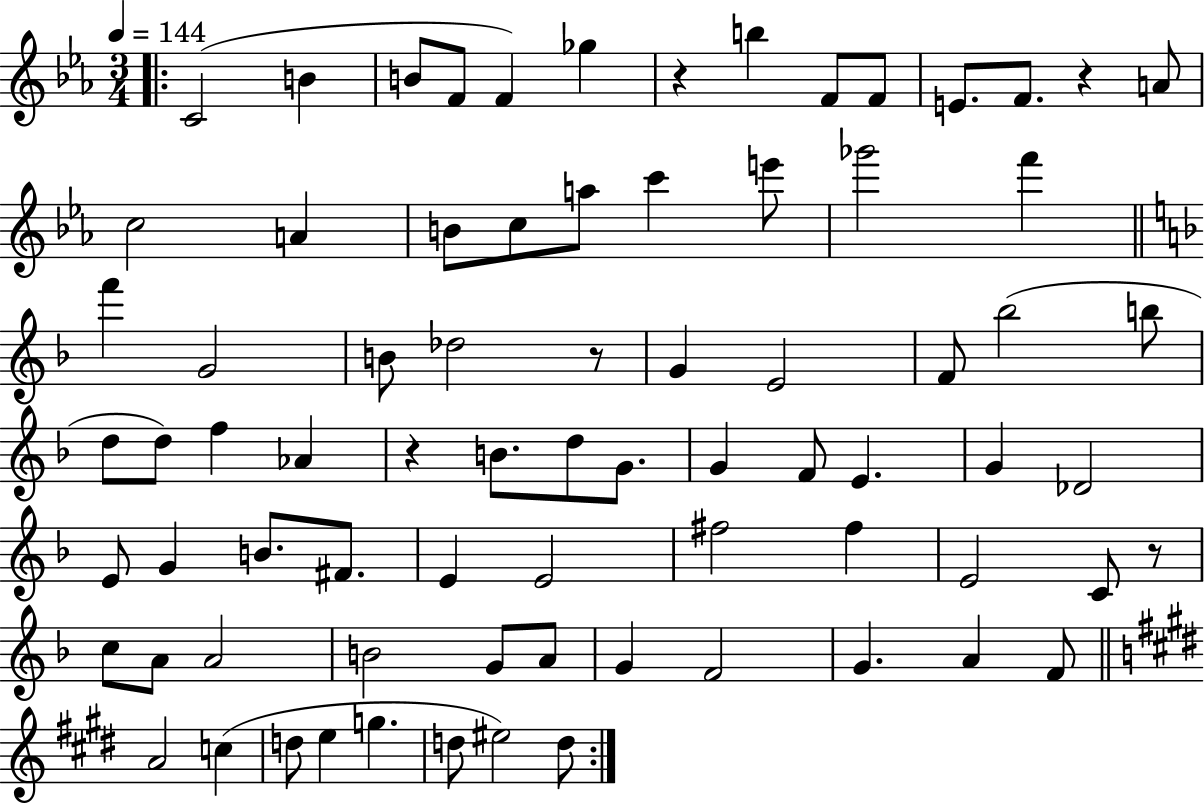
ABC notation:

X:1
T:
M:3/4
L:1/8
Q:1/4=144
K:Eb
|: (C4 =B2 | =B F F2) _g2 | z2 =b2 F F | =E3/2 F3/2 z2 =A |
c4 =A2 | =B c =a c'2 =e' | _g'4 f'2 ||
K:Dm
f'2 G4 | =B _d4 z | G2 E4 | F (b4 =b |
d d) f2 _A2 | z2 =B3/2 d G3/2 | G2 F E3 | G2 _D4 |
E G2 =B3/2 ^F3/2 | E2 E4 | ^f4 ^f2 | E4 C z |
c A A4 | =B4 G A | G2 F4 | G3 A2 F ||
K:E
A4 (=c2 | =d e2 =g3 | =d ^e4) =d :|